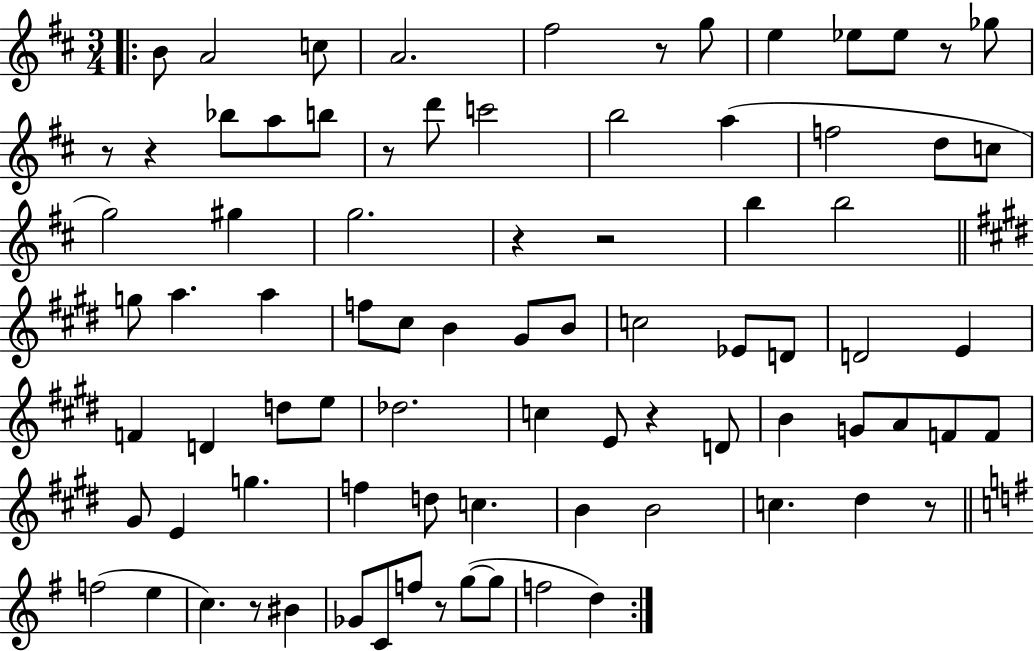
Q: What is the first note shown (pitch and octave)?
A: B4